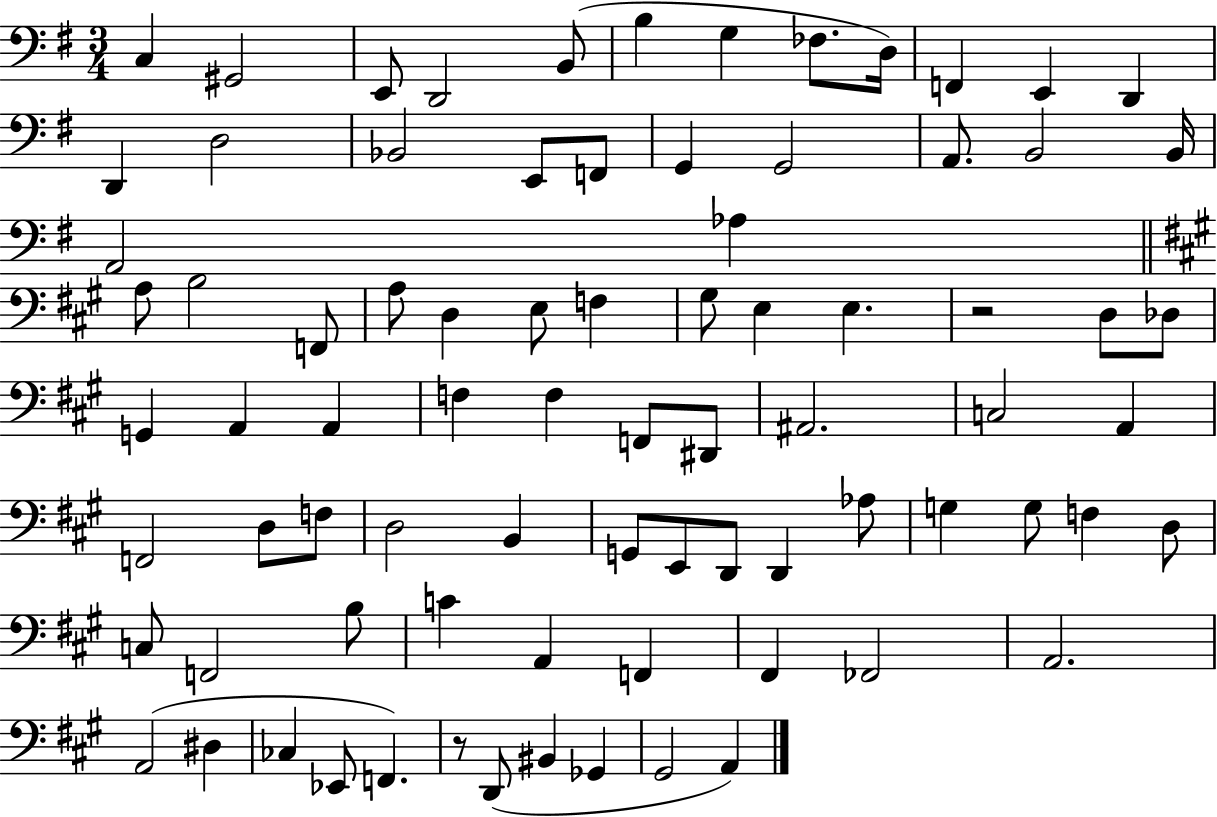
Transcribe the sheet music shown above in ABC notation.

X:1
T:
M:3/4
L:1/8
K:G clef=bass
C,2 ^G,,4 | E,, D,,4 (B,, | B,2 G,2 _F,3/2 D,/2) | =F,,2 E,,2 D,,2 |
D,,2 D,4 | _B,,4 E,, =F,, | G,,2 G,,4 | A,,3/2 B,,4 B,,/2 |
A,,4 _A,2 ||
K:A clef=bass
A, B,4 =F,, | A, D,2 E, =F,2 | G, E,2 E,3 | z4 D, _D, |
=G,,2 A,,2 A,,2 | =F,2 =F,2 =F,, ^D,, | ^A,,6 | =C,4 A,,2 |
=F,,4 D, =F, | D,4 B,,2 | =G,, E,, D,, D,,2 _A, | =G,2 =G, =F,2 D, |
=C, =F,,4 B, | =C2 A,,2 =F,,2 | F,,2 _F,,4 | A,,6 |
(A,,4 ^D,2 | _C,2 _E,, =F,,3) | z (D,, ^B,,2 _G,,2 | G,,4 A,,2) |]